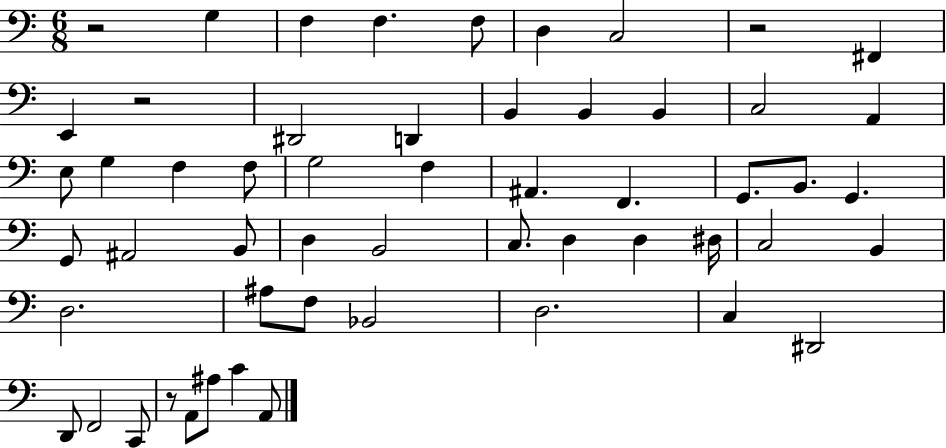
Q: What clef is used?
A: bass